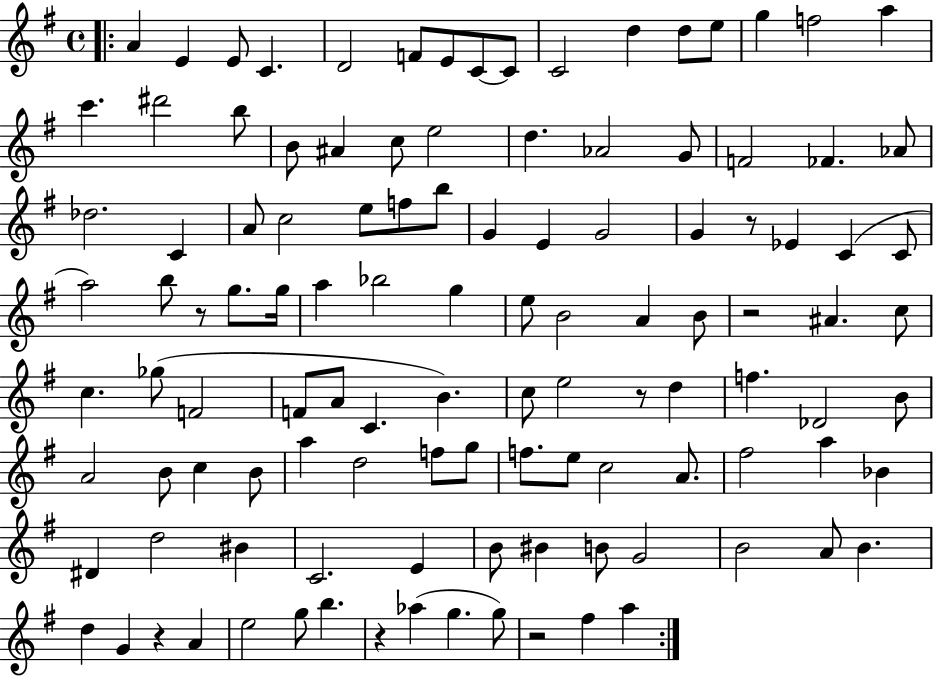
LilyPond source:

{
  \clef treble
  \time 4/4
  \defaultTimeSignature
  \key g \major
  \repeat volta 2 { \bar ".|:" a'4 e'4 e'8 c'4. | d'2 f'8 e'8 c'8~ c'8 | c'2 d''4 d''8 e''8 | g''4 f''2 a''4 | \break c'''4. dis'''2 b''8 | b'8 ais'4 c''8 e''2 | d''4. aes'2 g'8 | f'2 fes'4. aes'8 | \break des''2. c'4 | a'8 c''2 e''8 f''8 b''8 | g'4 e'4 g'2 | g'4 r8 ees'4 c'4( c'8 | \break a''2) b''8 r8 g''8. g''16 | a''4 bes''2 g''4 | e''8 b'2 a'4 b'8 | r2 ais'4. c''8 | \break c''4. ges''8( f'2 | f'8 a'8 c'4. b'4.) | c''8 e''2 r8 d''4 | f''4. des'2 b'8 | \break a'2 b'8 c''4 b'8 | a''4 d''2 f''8 g''8 | f''8. e''8 c''2 a'8. | fis''2 a''4 bes'4 | \break dis'4 d''2 bis'4 | c'2. e'4 | b'8 bis'4 b'8 g'2 | b'2 a'8 b'4. | \break d''4 g'4 r4 a'4 | e''2 g''8 b''4. | r4 aes''4( g''4. g''8) | r2 fis''4 a''4 | \break }
}